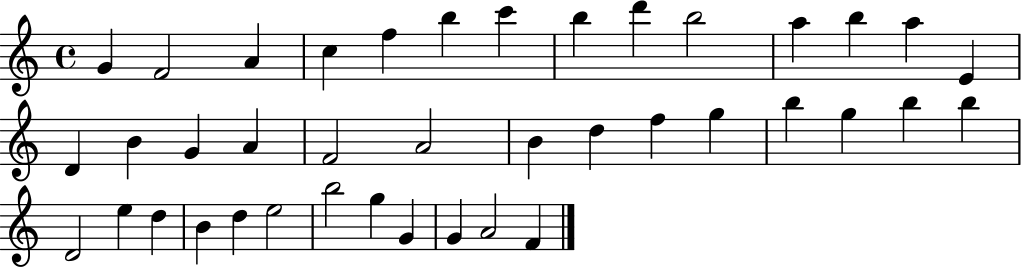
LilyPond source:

{
  \clef treble
  \time 4/4
  \defaultTimeSignature
  \key c \major
  g'4 f'2 a'4 | c''4 f''4 b''4 c'''4 | b''4 d'''4 b''2 | a''4 b''4 a''4 e'4 | \break d'4 b'4 g'4 a'4 | f'2 a'2 | b'4 d''4 f''4 g''4 | b''4 g''4 b''4 b''4 | \break d'2 e''4 d''4 | b'4 d''4 e''2 | b''2 g''4 g'4 | g'4 a'2 f'4 | \break \bar "|."
}